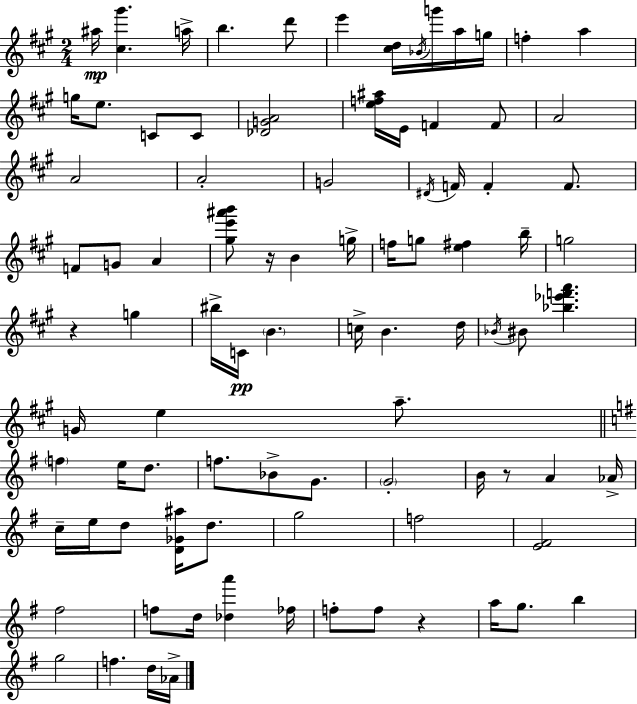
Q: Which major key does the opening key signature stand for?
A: A major